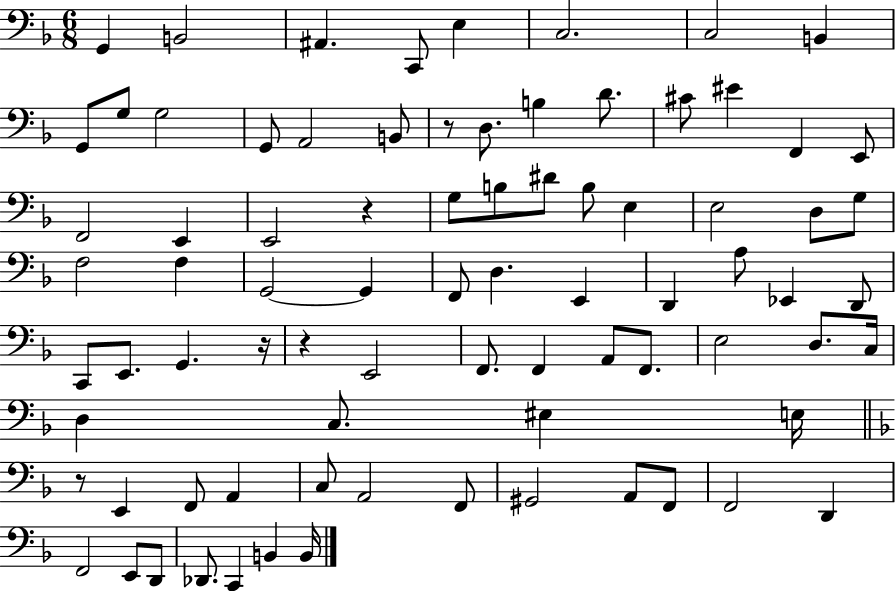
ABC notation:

X:1
T:
M:6/8
L:1/8
K:F clef=bass
G,,2 =B,,4 | ^A,,3 C,, E,2 | C,6 | C,4 =B,,2 |
G,, G, G,4 | G,, A,,4 =B,, | z D,3/2 =B,2 D3/2 | ^C ^E2 F,,2 =E,, |
F,,4 E,,2 | E,,4 z2 | G, =B, ^D =B, E,2 | E,4 D, G, |
F,4 F,2 | G,,4- G,,2 | F,, D,3 E,,2 | D,,2 A, _E,,2 D,, |
C,, E,,3/2 G,,3 z/2 | z2 E,,4 | F,,3/2 F,,2 A,, F,,3/2 | E,4 D,3/2 C,/2 |
D,2 C,3/2 ^E,2 =E,/2 ||
K:F clef=bass
z E,,2 F,, A,,2 | C, A,,4 F,, | ^G,,4 A,, F,, | F,,4 D,,2 |
F,,4 E,, D,, | _D,,3/2 C,,2 =B,,2 =B,,/2 |]